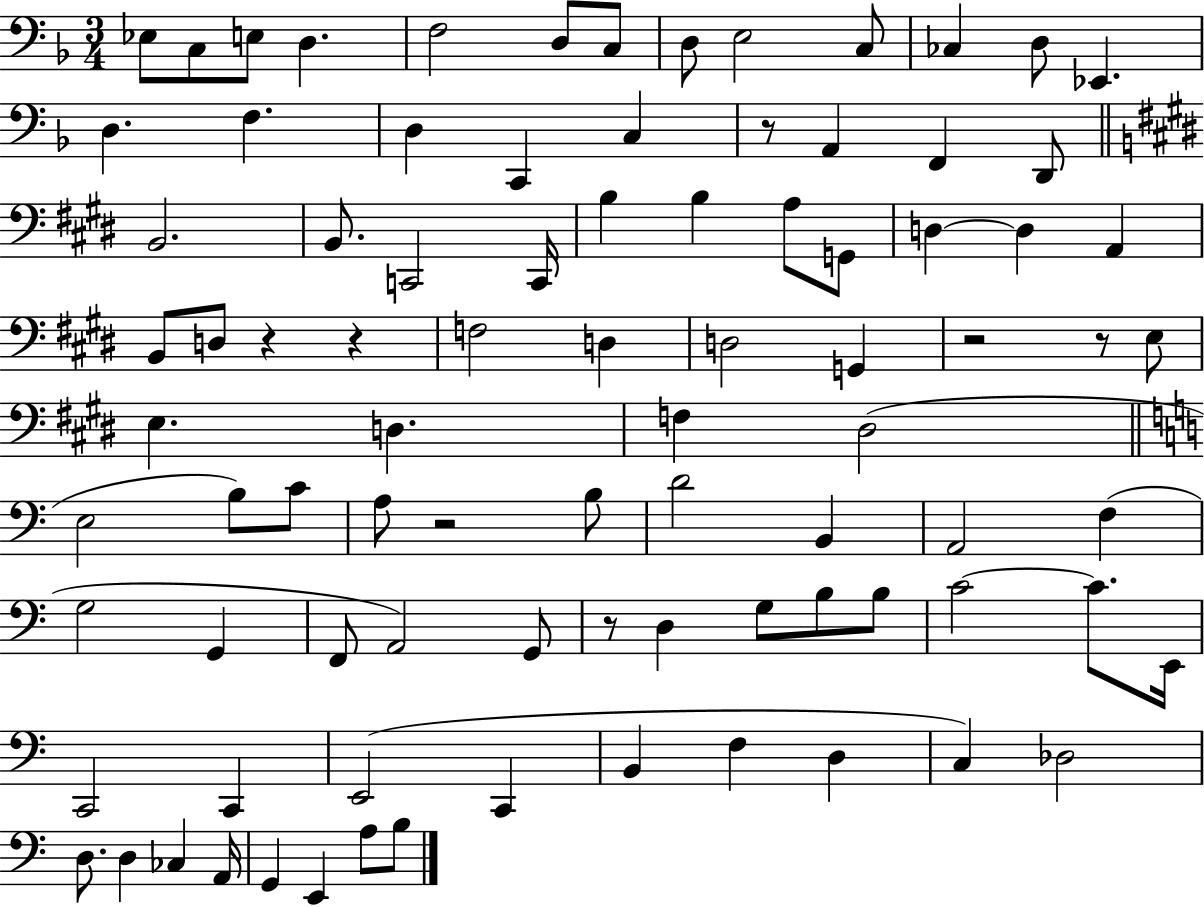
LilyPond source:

{
  \clef bass
  \numericTimeSignature
  \time 3/4
  \key f \major
  ees8 c8 e8 d4. | f2 d8 c8 | d8 e2 c8 | ces4 d8 ees,4. | \break d4. f4. | d4 c,4 c4 | r8 a,4 f,4 d,8 | \bar "||" \break \key e \major b,2. | b,8. c,2 c,16 | b4 b4 a8 g,8 | d4~ d4 a,4 | \break b,8 d8 r4 r4 | f2 d4 | d2 g,4 | r2 r8 e8 | \break e4. d4. | f4 dis2( | \bar "||" \break \key c \major e2 b8) c'8 | a8 r2 b8 | d'2 b,4 | a,2 f4( | \break g2 g,4 | f,8 a,2) g,8 | r8 d4 g8 b8 b8 | c'2~ c'8. e,16 | \break c,2 c,4 | e,2( c,4 | b,4 f4 d4 | c4) des2 | \break d8. d4 ces4 a,16 | g,4 e,4 a8 b8 | \bar "|."
}